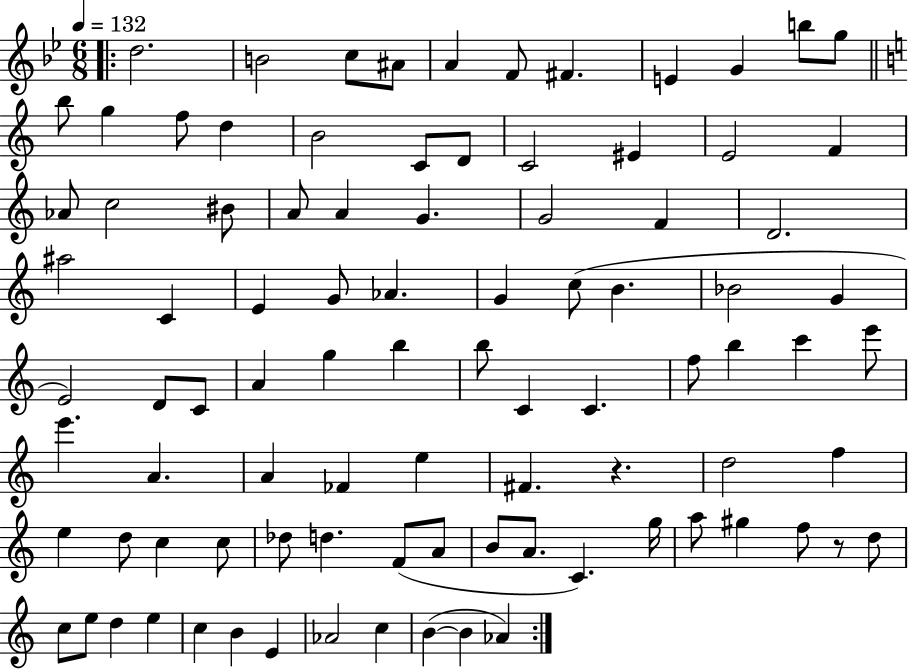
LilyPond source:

{
  \clef treble
  \numericTimeSignature
  \time 6/8
  \key bes \major
  \tempo 4 = 132
  \repeat volta 2 { \bar ".|:" d''2. | b'2 c''8 ais'8 | a'4 f'8 fis'4. | e'4 g'4 b''8 g''8 | \break \bar "||" \break \key a \minor b''8 g''4 f''8 d''4 | b'2 c'8 d'8 | c'2 eis'4 | e'2 f'4 | \break aes'8 c''2 bis'8 | a'8 a'4 g'4. | g'2 f'4 | d'2. | \break ais''2 c'4 | e'4 g'8 aes'4. | g'4 c''8( b'4. | bes'2 g'4 | \break e'2) d'8 c'8 | a'4 g''4 b''4 | b''8 c'4 c'4. | f''8 b''4 c'''4 e'''8 | \break e'''4. a'4. | a'4 fes'4 e''4 | fis'4. r4. | d''2 f''4 | \break e''4 d''8 c''4 c''8 | des''8 d''4. f'8( a'8 | b'8 a'8. c'4.) g''16 | a''8 gis''4 f''8 r8 d''8 | \break c''8 e''8 d''4 e''4 | c''4 b'4 e'4 | aes'2 c''4 | b'4~( b'4 aes'4) | \break }
}